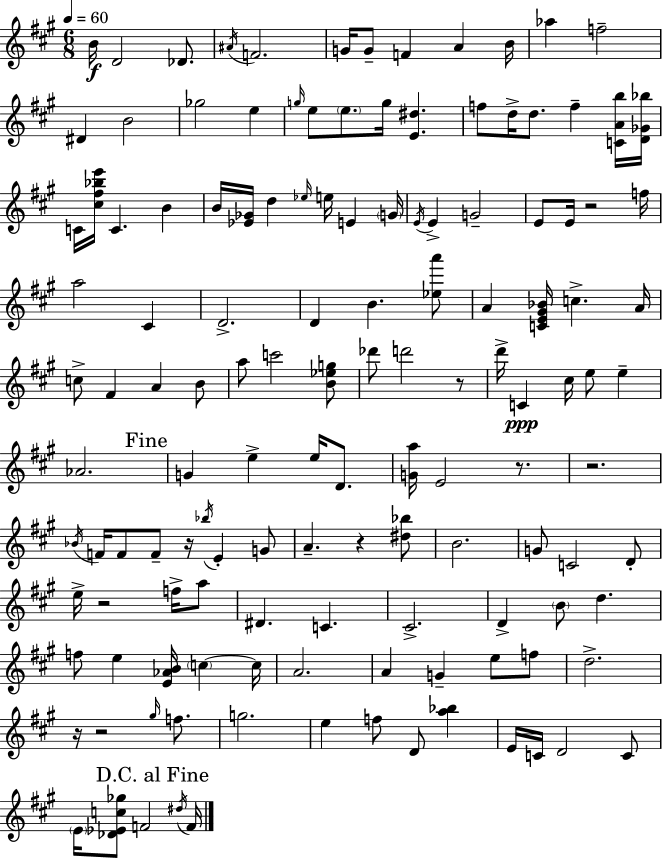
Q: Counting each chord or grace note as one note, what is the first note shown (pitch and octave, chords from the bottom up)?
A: B4